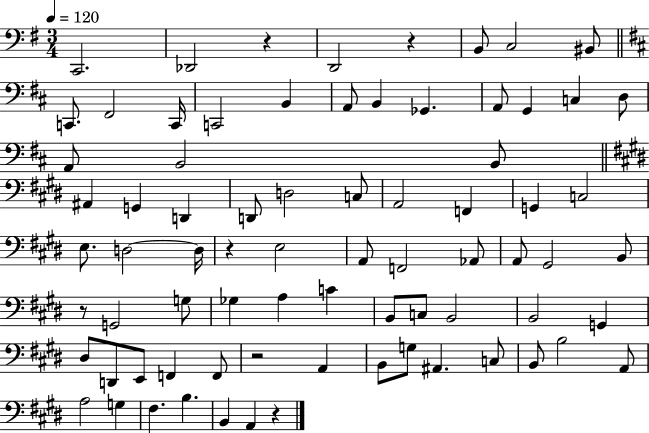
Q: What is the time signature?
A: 3/4